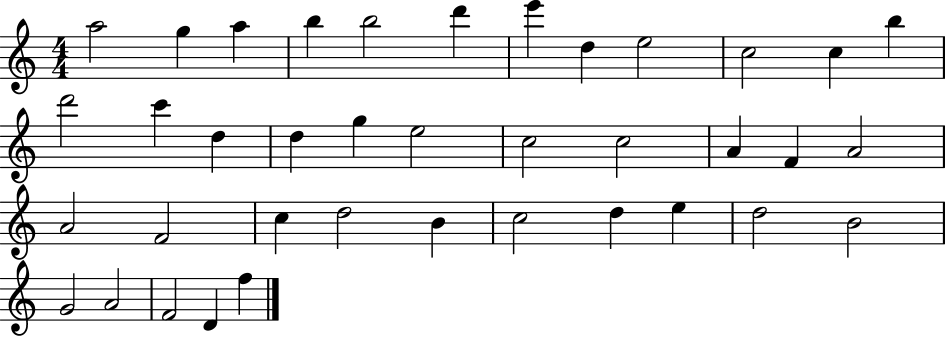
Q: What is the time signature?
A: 4/4